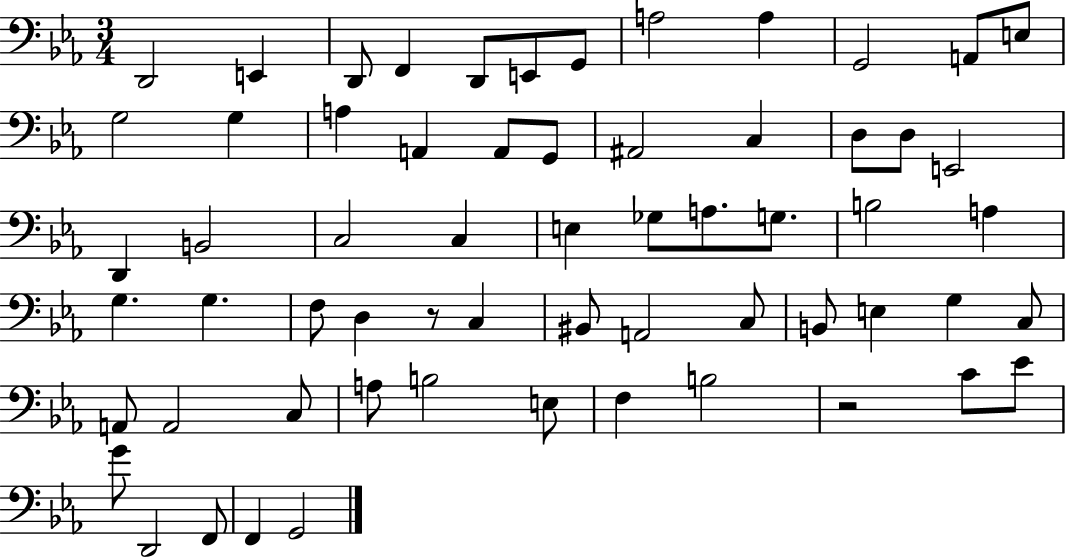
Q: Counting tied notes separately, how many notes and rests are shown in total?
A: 62